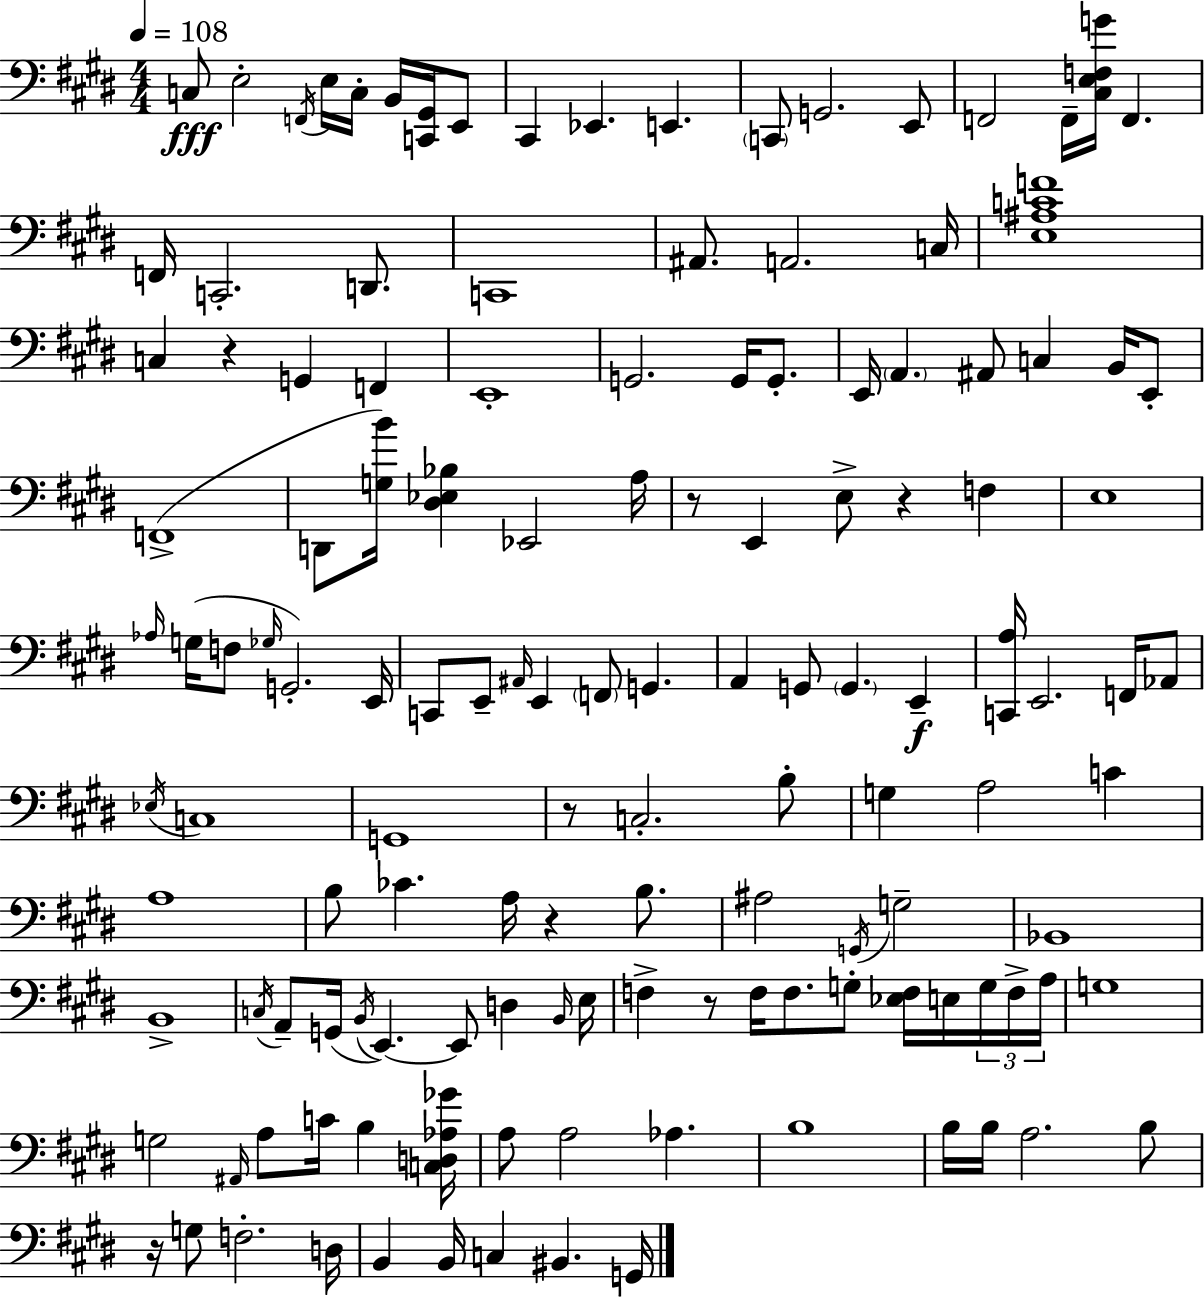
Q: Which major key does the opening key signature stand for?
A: E major